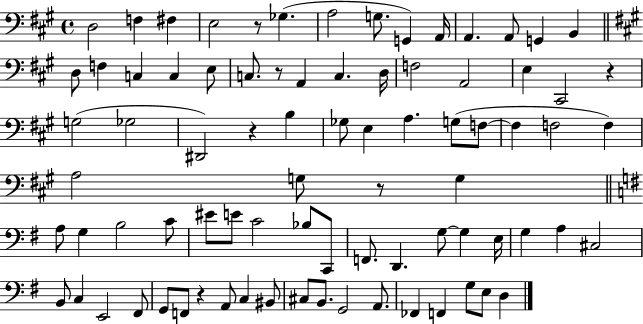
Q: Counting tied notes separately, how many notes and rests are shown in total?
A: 82